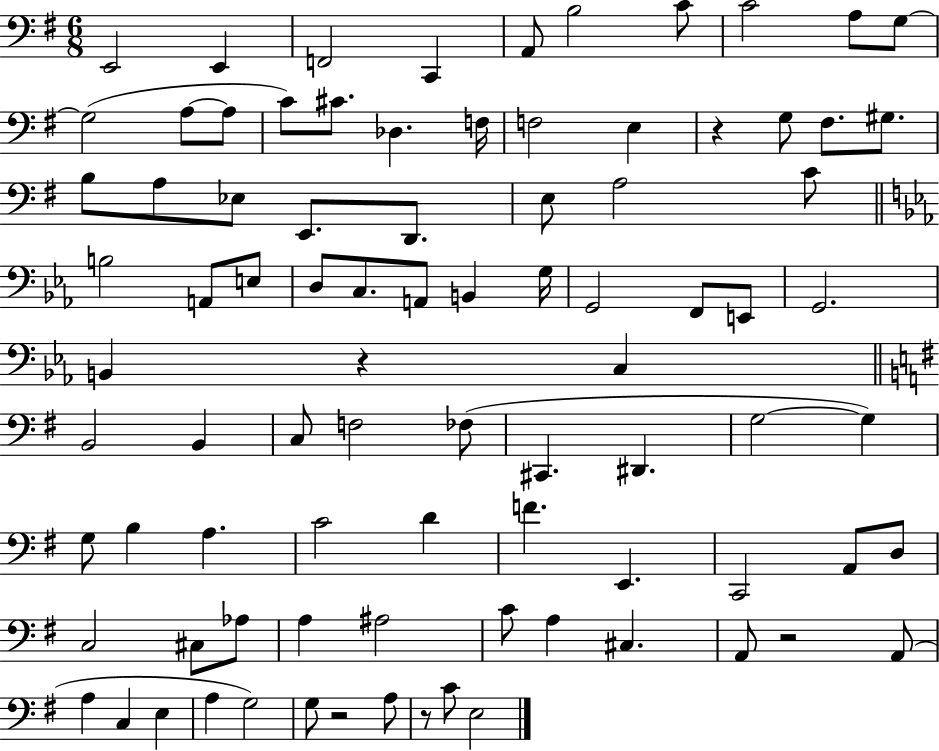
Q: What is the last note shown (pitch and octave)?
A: E3